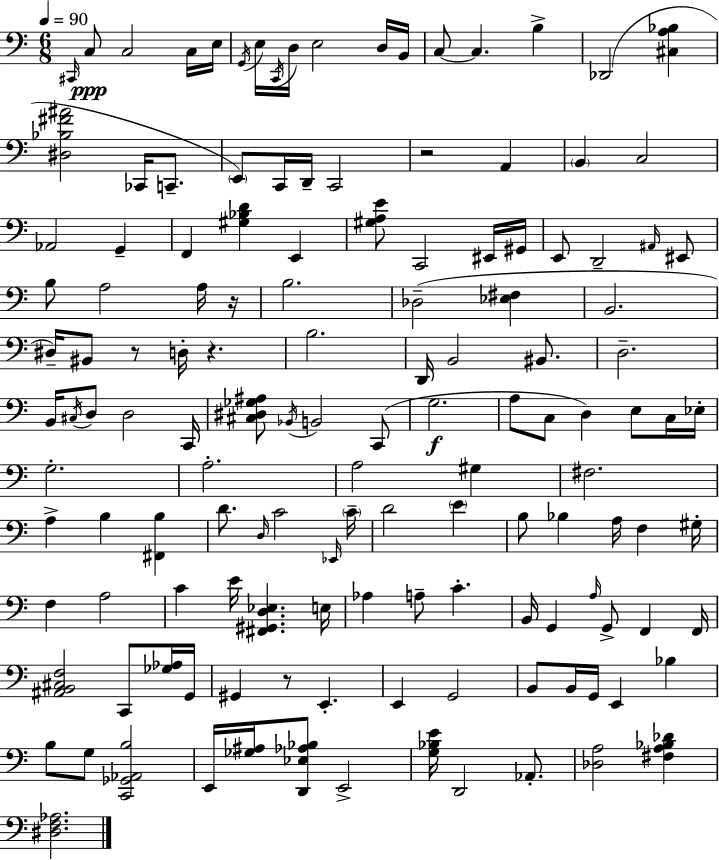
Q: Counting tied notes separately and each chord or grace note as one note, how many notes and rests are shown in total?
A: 137